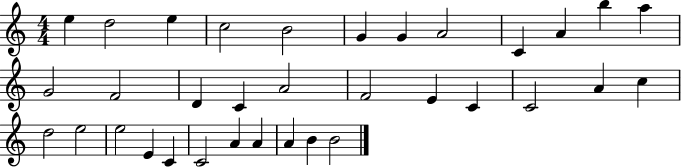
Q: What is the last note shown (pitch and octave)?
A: B4